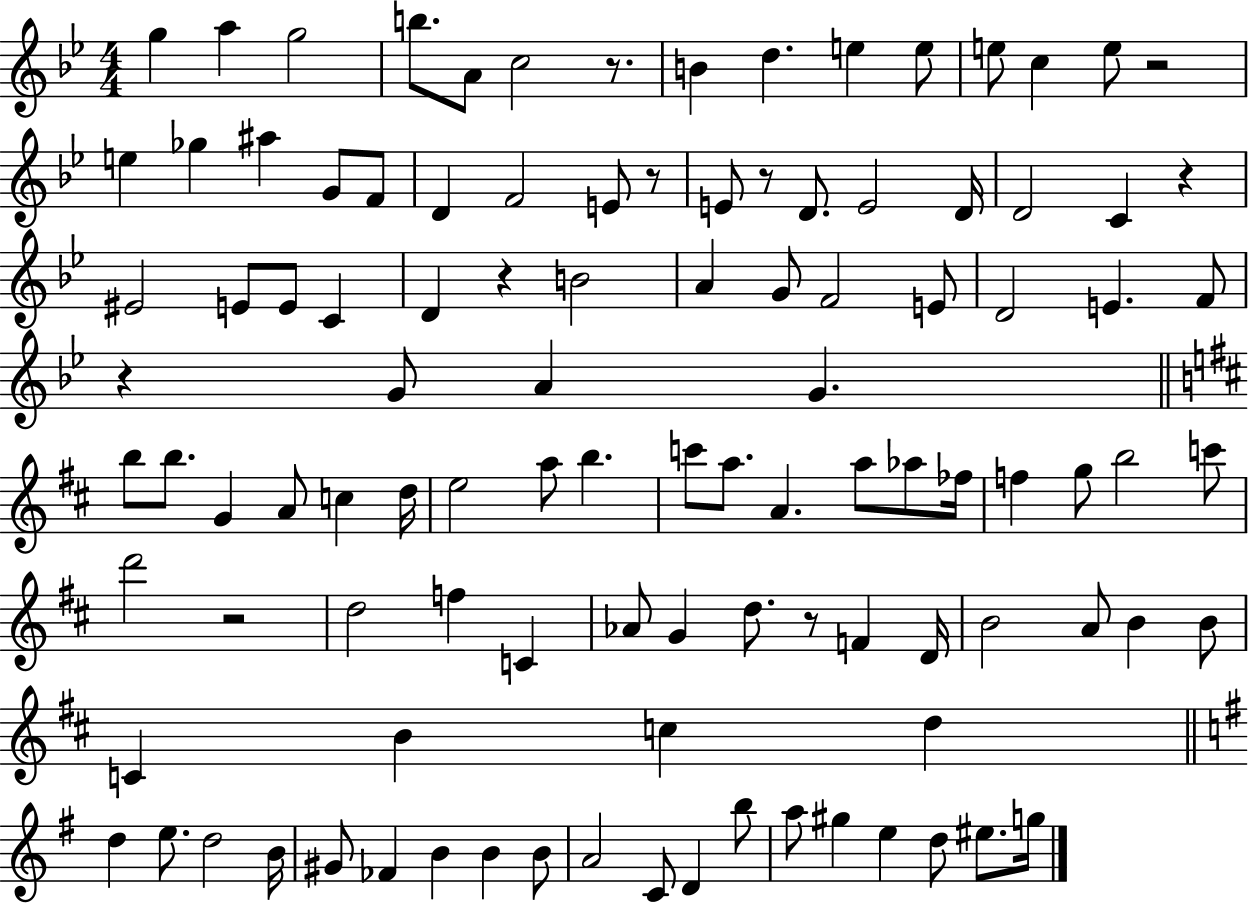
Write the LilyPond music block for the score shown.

{
  \clef treble
  \numericTimeSignature
  \time 4/4
  \key bes \major
  g''4 a''4 g''2 | b''8. a'8 c''2 r8. | b'4 d''4. e''4 e''8 | e''8 c''4 e''8 r2 | \break e''4 ges''4 ais''4 g'8 f'8 | d'4 f'2 e'8 r8 | e'8 r8 d'8. e'2 d'16 | d'2 c'4 r4 | \break eis'2 e'8 e'8 c'4 | d'4 r4 b'2 | a'4 g'8 f'2 e'8 | d'2 e'4. f'8 | \break r4 g'8 a'4 g'4. | \bar "||" \break \key d \major b''8 b''8. g'4 a'8 c''4 d''16 | e''2 a''8 b''4. | c'''8 a''8. a'4. a''8 aes''8 fes''16 | f''4 g''8 b''2 c'''8 | \break d'''2 r2 | d''2 f''4 c'4 | aes'8 g'4 d''8. r8 f'4 d'16 | b'2 a'8 b'4 b'8 | \break c'4 b'4 c''4 d''4 | \bar "||" \break \key g \major d''4 e''8. d''2 b'16 | gis'8 fes'4 b'4 b'4 b'8 | a'2 c'8 d'4 b''8 | a''8 gis''4 e''4 d''8 eis''8. g''16 | \break \bar "|."
}